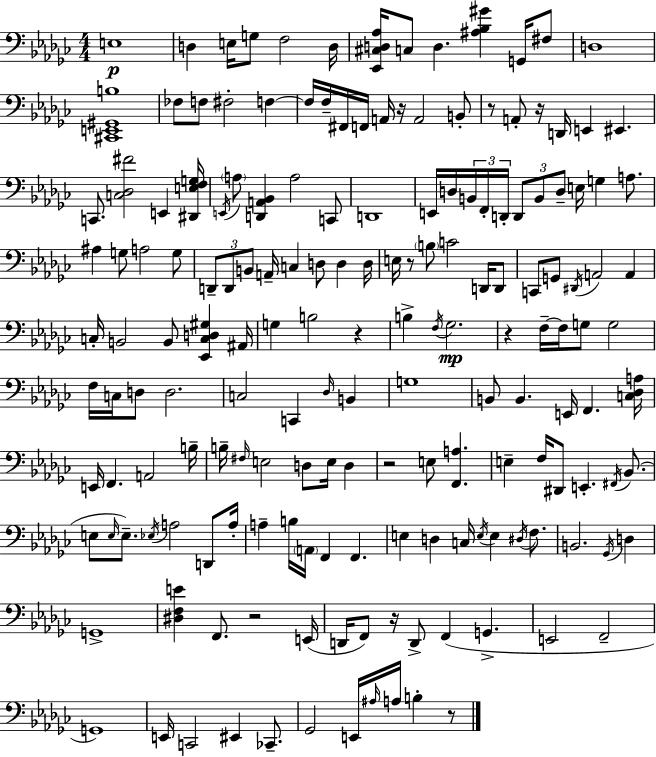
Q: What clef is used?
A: bass